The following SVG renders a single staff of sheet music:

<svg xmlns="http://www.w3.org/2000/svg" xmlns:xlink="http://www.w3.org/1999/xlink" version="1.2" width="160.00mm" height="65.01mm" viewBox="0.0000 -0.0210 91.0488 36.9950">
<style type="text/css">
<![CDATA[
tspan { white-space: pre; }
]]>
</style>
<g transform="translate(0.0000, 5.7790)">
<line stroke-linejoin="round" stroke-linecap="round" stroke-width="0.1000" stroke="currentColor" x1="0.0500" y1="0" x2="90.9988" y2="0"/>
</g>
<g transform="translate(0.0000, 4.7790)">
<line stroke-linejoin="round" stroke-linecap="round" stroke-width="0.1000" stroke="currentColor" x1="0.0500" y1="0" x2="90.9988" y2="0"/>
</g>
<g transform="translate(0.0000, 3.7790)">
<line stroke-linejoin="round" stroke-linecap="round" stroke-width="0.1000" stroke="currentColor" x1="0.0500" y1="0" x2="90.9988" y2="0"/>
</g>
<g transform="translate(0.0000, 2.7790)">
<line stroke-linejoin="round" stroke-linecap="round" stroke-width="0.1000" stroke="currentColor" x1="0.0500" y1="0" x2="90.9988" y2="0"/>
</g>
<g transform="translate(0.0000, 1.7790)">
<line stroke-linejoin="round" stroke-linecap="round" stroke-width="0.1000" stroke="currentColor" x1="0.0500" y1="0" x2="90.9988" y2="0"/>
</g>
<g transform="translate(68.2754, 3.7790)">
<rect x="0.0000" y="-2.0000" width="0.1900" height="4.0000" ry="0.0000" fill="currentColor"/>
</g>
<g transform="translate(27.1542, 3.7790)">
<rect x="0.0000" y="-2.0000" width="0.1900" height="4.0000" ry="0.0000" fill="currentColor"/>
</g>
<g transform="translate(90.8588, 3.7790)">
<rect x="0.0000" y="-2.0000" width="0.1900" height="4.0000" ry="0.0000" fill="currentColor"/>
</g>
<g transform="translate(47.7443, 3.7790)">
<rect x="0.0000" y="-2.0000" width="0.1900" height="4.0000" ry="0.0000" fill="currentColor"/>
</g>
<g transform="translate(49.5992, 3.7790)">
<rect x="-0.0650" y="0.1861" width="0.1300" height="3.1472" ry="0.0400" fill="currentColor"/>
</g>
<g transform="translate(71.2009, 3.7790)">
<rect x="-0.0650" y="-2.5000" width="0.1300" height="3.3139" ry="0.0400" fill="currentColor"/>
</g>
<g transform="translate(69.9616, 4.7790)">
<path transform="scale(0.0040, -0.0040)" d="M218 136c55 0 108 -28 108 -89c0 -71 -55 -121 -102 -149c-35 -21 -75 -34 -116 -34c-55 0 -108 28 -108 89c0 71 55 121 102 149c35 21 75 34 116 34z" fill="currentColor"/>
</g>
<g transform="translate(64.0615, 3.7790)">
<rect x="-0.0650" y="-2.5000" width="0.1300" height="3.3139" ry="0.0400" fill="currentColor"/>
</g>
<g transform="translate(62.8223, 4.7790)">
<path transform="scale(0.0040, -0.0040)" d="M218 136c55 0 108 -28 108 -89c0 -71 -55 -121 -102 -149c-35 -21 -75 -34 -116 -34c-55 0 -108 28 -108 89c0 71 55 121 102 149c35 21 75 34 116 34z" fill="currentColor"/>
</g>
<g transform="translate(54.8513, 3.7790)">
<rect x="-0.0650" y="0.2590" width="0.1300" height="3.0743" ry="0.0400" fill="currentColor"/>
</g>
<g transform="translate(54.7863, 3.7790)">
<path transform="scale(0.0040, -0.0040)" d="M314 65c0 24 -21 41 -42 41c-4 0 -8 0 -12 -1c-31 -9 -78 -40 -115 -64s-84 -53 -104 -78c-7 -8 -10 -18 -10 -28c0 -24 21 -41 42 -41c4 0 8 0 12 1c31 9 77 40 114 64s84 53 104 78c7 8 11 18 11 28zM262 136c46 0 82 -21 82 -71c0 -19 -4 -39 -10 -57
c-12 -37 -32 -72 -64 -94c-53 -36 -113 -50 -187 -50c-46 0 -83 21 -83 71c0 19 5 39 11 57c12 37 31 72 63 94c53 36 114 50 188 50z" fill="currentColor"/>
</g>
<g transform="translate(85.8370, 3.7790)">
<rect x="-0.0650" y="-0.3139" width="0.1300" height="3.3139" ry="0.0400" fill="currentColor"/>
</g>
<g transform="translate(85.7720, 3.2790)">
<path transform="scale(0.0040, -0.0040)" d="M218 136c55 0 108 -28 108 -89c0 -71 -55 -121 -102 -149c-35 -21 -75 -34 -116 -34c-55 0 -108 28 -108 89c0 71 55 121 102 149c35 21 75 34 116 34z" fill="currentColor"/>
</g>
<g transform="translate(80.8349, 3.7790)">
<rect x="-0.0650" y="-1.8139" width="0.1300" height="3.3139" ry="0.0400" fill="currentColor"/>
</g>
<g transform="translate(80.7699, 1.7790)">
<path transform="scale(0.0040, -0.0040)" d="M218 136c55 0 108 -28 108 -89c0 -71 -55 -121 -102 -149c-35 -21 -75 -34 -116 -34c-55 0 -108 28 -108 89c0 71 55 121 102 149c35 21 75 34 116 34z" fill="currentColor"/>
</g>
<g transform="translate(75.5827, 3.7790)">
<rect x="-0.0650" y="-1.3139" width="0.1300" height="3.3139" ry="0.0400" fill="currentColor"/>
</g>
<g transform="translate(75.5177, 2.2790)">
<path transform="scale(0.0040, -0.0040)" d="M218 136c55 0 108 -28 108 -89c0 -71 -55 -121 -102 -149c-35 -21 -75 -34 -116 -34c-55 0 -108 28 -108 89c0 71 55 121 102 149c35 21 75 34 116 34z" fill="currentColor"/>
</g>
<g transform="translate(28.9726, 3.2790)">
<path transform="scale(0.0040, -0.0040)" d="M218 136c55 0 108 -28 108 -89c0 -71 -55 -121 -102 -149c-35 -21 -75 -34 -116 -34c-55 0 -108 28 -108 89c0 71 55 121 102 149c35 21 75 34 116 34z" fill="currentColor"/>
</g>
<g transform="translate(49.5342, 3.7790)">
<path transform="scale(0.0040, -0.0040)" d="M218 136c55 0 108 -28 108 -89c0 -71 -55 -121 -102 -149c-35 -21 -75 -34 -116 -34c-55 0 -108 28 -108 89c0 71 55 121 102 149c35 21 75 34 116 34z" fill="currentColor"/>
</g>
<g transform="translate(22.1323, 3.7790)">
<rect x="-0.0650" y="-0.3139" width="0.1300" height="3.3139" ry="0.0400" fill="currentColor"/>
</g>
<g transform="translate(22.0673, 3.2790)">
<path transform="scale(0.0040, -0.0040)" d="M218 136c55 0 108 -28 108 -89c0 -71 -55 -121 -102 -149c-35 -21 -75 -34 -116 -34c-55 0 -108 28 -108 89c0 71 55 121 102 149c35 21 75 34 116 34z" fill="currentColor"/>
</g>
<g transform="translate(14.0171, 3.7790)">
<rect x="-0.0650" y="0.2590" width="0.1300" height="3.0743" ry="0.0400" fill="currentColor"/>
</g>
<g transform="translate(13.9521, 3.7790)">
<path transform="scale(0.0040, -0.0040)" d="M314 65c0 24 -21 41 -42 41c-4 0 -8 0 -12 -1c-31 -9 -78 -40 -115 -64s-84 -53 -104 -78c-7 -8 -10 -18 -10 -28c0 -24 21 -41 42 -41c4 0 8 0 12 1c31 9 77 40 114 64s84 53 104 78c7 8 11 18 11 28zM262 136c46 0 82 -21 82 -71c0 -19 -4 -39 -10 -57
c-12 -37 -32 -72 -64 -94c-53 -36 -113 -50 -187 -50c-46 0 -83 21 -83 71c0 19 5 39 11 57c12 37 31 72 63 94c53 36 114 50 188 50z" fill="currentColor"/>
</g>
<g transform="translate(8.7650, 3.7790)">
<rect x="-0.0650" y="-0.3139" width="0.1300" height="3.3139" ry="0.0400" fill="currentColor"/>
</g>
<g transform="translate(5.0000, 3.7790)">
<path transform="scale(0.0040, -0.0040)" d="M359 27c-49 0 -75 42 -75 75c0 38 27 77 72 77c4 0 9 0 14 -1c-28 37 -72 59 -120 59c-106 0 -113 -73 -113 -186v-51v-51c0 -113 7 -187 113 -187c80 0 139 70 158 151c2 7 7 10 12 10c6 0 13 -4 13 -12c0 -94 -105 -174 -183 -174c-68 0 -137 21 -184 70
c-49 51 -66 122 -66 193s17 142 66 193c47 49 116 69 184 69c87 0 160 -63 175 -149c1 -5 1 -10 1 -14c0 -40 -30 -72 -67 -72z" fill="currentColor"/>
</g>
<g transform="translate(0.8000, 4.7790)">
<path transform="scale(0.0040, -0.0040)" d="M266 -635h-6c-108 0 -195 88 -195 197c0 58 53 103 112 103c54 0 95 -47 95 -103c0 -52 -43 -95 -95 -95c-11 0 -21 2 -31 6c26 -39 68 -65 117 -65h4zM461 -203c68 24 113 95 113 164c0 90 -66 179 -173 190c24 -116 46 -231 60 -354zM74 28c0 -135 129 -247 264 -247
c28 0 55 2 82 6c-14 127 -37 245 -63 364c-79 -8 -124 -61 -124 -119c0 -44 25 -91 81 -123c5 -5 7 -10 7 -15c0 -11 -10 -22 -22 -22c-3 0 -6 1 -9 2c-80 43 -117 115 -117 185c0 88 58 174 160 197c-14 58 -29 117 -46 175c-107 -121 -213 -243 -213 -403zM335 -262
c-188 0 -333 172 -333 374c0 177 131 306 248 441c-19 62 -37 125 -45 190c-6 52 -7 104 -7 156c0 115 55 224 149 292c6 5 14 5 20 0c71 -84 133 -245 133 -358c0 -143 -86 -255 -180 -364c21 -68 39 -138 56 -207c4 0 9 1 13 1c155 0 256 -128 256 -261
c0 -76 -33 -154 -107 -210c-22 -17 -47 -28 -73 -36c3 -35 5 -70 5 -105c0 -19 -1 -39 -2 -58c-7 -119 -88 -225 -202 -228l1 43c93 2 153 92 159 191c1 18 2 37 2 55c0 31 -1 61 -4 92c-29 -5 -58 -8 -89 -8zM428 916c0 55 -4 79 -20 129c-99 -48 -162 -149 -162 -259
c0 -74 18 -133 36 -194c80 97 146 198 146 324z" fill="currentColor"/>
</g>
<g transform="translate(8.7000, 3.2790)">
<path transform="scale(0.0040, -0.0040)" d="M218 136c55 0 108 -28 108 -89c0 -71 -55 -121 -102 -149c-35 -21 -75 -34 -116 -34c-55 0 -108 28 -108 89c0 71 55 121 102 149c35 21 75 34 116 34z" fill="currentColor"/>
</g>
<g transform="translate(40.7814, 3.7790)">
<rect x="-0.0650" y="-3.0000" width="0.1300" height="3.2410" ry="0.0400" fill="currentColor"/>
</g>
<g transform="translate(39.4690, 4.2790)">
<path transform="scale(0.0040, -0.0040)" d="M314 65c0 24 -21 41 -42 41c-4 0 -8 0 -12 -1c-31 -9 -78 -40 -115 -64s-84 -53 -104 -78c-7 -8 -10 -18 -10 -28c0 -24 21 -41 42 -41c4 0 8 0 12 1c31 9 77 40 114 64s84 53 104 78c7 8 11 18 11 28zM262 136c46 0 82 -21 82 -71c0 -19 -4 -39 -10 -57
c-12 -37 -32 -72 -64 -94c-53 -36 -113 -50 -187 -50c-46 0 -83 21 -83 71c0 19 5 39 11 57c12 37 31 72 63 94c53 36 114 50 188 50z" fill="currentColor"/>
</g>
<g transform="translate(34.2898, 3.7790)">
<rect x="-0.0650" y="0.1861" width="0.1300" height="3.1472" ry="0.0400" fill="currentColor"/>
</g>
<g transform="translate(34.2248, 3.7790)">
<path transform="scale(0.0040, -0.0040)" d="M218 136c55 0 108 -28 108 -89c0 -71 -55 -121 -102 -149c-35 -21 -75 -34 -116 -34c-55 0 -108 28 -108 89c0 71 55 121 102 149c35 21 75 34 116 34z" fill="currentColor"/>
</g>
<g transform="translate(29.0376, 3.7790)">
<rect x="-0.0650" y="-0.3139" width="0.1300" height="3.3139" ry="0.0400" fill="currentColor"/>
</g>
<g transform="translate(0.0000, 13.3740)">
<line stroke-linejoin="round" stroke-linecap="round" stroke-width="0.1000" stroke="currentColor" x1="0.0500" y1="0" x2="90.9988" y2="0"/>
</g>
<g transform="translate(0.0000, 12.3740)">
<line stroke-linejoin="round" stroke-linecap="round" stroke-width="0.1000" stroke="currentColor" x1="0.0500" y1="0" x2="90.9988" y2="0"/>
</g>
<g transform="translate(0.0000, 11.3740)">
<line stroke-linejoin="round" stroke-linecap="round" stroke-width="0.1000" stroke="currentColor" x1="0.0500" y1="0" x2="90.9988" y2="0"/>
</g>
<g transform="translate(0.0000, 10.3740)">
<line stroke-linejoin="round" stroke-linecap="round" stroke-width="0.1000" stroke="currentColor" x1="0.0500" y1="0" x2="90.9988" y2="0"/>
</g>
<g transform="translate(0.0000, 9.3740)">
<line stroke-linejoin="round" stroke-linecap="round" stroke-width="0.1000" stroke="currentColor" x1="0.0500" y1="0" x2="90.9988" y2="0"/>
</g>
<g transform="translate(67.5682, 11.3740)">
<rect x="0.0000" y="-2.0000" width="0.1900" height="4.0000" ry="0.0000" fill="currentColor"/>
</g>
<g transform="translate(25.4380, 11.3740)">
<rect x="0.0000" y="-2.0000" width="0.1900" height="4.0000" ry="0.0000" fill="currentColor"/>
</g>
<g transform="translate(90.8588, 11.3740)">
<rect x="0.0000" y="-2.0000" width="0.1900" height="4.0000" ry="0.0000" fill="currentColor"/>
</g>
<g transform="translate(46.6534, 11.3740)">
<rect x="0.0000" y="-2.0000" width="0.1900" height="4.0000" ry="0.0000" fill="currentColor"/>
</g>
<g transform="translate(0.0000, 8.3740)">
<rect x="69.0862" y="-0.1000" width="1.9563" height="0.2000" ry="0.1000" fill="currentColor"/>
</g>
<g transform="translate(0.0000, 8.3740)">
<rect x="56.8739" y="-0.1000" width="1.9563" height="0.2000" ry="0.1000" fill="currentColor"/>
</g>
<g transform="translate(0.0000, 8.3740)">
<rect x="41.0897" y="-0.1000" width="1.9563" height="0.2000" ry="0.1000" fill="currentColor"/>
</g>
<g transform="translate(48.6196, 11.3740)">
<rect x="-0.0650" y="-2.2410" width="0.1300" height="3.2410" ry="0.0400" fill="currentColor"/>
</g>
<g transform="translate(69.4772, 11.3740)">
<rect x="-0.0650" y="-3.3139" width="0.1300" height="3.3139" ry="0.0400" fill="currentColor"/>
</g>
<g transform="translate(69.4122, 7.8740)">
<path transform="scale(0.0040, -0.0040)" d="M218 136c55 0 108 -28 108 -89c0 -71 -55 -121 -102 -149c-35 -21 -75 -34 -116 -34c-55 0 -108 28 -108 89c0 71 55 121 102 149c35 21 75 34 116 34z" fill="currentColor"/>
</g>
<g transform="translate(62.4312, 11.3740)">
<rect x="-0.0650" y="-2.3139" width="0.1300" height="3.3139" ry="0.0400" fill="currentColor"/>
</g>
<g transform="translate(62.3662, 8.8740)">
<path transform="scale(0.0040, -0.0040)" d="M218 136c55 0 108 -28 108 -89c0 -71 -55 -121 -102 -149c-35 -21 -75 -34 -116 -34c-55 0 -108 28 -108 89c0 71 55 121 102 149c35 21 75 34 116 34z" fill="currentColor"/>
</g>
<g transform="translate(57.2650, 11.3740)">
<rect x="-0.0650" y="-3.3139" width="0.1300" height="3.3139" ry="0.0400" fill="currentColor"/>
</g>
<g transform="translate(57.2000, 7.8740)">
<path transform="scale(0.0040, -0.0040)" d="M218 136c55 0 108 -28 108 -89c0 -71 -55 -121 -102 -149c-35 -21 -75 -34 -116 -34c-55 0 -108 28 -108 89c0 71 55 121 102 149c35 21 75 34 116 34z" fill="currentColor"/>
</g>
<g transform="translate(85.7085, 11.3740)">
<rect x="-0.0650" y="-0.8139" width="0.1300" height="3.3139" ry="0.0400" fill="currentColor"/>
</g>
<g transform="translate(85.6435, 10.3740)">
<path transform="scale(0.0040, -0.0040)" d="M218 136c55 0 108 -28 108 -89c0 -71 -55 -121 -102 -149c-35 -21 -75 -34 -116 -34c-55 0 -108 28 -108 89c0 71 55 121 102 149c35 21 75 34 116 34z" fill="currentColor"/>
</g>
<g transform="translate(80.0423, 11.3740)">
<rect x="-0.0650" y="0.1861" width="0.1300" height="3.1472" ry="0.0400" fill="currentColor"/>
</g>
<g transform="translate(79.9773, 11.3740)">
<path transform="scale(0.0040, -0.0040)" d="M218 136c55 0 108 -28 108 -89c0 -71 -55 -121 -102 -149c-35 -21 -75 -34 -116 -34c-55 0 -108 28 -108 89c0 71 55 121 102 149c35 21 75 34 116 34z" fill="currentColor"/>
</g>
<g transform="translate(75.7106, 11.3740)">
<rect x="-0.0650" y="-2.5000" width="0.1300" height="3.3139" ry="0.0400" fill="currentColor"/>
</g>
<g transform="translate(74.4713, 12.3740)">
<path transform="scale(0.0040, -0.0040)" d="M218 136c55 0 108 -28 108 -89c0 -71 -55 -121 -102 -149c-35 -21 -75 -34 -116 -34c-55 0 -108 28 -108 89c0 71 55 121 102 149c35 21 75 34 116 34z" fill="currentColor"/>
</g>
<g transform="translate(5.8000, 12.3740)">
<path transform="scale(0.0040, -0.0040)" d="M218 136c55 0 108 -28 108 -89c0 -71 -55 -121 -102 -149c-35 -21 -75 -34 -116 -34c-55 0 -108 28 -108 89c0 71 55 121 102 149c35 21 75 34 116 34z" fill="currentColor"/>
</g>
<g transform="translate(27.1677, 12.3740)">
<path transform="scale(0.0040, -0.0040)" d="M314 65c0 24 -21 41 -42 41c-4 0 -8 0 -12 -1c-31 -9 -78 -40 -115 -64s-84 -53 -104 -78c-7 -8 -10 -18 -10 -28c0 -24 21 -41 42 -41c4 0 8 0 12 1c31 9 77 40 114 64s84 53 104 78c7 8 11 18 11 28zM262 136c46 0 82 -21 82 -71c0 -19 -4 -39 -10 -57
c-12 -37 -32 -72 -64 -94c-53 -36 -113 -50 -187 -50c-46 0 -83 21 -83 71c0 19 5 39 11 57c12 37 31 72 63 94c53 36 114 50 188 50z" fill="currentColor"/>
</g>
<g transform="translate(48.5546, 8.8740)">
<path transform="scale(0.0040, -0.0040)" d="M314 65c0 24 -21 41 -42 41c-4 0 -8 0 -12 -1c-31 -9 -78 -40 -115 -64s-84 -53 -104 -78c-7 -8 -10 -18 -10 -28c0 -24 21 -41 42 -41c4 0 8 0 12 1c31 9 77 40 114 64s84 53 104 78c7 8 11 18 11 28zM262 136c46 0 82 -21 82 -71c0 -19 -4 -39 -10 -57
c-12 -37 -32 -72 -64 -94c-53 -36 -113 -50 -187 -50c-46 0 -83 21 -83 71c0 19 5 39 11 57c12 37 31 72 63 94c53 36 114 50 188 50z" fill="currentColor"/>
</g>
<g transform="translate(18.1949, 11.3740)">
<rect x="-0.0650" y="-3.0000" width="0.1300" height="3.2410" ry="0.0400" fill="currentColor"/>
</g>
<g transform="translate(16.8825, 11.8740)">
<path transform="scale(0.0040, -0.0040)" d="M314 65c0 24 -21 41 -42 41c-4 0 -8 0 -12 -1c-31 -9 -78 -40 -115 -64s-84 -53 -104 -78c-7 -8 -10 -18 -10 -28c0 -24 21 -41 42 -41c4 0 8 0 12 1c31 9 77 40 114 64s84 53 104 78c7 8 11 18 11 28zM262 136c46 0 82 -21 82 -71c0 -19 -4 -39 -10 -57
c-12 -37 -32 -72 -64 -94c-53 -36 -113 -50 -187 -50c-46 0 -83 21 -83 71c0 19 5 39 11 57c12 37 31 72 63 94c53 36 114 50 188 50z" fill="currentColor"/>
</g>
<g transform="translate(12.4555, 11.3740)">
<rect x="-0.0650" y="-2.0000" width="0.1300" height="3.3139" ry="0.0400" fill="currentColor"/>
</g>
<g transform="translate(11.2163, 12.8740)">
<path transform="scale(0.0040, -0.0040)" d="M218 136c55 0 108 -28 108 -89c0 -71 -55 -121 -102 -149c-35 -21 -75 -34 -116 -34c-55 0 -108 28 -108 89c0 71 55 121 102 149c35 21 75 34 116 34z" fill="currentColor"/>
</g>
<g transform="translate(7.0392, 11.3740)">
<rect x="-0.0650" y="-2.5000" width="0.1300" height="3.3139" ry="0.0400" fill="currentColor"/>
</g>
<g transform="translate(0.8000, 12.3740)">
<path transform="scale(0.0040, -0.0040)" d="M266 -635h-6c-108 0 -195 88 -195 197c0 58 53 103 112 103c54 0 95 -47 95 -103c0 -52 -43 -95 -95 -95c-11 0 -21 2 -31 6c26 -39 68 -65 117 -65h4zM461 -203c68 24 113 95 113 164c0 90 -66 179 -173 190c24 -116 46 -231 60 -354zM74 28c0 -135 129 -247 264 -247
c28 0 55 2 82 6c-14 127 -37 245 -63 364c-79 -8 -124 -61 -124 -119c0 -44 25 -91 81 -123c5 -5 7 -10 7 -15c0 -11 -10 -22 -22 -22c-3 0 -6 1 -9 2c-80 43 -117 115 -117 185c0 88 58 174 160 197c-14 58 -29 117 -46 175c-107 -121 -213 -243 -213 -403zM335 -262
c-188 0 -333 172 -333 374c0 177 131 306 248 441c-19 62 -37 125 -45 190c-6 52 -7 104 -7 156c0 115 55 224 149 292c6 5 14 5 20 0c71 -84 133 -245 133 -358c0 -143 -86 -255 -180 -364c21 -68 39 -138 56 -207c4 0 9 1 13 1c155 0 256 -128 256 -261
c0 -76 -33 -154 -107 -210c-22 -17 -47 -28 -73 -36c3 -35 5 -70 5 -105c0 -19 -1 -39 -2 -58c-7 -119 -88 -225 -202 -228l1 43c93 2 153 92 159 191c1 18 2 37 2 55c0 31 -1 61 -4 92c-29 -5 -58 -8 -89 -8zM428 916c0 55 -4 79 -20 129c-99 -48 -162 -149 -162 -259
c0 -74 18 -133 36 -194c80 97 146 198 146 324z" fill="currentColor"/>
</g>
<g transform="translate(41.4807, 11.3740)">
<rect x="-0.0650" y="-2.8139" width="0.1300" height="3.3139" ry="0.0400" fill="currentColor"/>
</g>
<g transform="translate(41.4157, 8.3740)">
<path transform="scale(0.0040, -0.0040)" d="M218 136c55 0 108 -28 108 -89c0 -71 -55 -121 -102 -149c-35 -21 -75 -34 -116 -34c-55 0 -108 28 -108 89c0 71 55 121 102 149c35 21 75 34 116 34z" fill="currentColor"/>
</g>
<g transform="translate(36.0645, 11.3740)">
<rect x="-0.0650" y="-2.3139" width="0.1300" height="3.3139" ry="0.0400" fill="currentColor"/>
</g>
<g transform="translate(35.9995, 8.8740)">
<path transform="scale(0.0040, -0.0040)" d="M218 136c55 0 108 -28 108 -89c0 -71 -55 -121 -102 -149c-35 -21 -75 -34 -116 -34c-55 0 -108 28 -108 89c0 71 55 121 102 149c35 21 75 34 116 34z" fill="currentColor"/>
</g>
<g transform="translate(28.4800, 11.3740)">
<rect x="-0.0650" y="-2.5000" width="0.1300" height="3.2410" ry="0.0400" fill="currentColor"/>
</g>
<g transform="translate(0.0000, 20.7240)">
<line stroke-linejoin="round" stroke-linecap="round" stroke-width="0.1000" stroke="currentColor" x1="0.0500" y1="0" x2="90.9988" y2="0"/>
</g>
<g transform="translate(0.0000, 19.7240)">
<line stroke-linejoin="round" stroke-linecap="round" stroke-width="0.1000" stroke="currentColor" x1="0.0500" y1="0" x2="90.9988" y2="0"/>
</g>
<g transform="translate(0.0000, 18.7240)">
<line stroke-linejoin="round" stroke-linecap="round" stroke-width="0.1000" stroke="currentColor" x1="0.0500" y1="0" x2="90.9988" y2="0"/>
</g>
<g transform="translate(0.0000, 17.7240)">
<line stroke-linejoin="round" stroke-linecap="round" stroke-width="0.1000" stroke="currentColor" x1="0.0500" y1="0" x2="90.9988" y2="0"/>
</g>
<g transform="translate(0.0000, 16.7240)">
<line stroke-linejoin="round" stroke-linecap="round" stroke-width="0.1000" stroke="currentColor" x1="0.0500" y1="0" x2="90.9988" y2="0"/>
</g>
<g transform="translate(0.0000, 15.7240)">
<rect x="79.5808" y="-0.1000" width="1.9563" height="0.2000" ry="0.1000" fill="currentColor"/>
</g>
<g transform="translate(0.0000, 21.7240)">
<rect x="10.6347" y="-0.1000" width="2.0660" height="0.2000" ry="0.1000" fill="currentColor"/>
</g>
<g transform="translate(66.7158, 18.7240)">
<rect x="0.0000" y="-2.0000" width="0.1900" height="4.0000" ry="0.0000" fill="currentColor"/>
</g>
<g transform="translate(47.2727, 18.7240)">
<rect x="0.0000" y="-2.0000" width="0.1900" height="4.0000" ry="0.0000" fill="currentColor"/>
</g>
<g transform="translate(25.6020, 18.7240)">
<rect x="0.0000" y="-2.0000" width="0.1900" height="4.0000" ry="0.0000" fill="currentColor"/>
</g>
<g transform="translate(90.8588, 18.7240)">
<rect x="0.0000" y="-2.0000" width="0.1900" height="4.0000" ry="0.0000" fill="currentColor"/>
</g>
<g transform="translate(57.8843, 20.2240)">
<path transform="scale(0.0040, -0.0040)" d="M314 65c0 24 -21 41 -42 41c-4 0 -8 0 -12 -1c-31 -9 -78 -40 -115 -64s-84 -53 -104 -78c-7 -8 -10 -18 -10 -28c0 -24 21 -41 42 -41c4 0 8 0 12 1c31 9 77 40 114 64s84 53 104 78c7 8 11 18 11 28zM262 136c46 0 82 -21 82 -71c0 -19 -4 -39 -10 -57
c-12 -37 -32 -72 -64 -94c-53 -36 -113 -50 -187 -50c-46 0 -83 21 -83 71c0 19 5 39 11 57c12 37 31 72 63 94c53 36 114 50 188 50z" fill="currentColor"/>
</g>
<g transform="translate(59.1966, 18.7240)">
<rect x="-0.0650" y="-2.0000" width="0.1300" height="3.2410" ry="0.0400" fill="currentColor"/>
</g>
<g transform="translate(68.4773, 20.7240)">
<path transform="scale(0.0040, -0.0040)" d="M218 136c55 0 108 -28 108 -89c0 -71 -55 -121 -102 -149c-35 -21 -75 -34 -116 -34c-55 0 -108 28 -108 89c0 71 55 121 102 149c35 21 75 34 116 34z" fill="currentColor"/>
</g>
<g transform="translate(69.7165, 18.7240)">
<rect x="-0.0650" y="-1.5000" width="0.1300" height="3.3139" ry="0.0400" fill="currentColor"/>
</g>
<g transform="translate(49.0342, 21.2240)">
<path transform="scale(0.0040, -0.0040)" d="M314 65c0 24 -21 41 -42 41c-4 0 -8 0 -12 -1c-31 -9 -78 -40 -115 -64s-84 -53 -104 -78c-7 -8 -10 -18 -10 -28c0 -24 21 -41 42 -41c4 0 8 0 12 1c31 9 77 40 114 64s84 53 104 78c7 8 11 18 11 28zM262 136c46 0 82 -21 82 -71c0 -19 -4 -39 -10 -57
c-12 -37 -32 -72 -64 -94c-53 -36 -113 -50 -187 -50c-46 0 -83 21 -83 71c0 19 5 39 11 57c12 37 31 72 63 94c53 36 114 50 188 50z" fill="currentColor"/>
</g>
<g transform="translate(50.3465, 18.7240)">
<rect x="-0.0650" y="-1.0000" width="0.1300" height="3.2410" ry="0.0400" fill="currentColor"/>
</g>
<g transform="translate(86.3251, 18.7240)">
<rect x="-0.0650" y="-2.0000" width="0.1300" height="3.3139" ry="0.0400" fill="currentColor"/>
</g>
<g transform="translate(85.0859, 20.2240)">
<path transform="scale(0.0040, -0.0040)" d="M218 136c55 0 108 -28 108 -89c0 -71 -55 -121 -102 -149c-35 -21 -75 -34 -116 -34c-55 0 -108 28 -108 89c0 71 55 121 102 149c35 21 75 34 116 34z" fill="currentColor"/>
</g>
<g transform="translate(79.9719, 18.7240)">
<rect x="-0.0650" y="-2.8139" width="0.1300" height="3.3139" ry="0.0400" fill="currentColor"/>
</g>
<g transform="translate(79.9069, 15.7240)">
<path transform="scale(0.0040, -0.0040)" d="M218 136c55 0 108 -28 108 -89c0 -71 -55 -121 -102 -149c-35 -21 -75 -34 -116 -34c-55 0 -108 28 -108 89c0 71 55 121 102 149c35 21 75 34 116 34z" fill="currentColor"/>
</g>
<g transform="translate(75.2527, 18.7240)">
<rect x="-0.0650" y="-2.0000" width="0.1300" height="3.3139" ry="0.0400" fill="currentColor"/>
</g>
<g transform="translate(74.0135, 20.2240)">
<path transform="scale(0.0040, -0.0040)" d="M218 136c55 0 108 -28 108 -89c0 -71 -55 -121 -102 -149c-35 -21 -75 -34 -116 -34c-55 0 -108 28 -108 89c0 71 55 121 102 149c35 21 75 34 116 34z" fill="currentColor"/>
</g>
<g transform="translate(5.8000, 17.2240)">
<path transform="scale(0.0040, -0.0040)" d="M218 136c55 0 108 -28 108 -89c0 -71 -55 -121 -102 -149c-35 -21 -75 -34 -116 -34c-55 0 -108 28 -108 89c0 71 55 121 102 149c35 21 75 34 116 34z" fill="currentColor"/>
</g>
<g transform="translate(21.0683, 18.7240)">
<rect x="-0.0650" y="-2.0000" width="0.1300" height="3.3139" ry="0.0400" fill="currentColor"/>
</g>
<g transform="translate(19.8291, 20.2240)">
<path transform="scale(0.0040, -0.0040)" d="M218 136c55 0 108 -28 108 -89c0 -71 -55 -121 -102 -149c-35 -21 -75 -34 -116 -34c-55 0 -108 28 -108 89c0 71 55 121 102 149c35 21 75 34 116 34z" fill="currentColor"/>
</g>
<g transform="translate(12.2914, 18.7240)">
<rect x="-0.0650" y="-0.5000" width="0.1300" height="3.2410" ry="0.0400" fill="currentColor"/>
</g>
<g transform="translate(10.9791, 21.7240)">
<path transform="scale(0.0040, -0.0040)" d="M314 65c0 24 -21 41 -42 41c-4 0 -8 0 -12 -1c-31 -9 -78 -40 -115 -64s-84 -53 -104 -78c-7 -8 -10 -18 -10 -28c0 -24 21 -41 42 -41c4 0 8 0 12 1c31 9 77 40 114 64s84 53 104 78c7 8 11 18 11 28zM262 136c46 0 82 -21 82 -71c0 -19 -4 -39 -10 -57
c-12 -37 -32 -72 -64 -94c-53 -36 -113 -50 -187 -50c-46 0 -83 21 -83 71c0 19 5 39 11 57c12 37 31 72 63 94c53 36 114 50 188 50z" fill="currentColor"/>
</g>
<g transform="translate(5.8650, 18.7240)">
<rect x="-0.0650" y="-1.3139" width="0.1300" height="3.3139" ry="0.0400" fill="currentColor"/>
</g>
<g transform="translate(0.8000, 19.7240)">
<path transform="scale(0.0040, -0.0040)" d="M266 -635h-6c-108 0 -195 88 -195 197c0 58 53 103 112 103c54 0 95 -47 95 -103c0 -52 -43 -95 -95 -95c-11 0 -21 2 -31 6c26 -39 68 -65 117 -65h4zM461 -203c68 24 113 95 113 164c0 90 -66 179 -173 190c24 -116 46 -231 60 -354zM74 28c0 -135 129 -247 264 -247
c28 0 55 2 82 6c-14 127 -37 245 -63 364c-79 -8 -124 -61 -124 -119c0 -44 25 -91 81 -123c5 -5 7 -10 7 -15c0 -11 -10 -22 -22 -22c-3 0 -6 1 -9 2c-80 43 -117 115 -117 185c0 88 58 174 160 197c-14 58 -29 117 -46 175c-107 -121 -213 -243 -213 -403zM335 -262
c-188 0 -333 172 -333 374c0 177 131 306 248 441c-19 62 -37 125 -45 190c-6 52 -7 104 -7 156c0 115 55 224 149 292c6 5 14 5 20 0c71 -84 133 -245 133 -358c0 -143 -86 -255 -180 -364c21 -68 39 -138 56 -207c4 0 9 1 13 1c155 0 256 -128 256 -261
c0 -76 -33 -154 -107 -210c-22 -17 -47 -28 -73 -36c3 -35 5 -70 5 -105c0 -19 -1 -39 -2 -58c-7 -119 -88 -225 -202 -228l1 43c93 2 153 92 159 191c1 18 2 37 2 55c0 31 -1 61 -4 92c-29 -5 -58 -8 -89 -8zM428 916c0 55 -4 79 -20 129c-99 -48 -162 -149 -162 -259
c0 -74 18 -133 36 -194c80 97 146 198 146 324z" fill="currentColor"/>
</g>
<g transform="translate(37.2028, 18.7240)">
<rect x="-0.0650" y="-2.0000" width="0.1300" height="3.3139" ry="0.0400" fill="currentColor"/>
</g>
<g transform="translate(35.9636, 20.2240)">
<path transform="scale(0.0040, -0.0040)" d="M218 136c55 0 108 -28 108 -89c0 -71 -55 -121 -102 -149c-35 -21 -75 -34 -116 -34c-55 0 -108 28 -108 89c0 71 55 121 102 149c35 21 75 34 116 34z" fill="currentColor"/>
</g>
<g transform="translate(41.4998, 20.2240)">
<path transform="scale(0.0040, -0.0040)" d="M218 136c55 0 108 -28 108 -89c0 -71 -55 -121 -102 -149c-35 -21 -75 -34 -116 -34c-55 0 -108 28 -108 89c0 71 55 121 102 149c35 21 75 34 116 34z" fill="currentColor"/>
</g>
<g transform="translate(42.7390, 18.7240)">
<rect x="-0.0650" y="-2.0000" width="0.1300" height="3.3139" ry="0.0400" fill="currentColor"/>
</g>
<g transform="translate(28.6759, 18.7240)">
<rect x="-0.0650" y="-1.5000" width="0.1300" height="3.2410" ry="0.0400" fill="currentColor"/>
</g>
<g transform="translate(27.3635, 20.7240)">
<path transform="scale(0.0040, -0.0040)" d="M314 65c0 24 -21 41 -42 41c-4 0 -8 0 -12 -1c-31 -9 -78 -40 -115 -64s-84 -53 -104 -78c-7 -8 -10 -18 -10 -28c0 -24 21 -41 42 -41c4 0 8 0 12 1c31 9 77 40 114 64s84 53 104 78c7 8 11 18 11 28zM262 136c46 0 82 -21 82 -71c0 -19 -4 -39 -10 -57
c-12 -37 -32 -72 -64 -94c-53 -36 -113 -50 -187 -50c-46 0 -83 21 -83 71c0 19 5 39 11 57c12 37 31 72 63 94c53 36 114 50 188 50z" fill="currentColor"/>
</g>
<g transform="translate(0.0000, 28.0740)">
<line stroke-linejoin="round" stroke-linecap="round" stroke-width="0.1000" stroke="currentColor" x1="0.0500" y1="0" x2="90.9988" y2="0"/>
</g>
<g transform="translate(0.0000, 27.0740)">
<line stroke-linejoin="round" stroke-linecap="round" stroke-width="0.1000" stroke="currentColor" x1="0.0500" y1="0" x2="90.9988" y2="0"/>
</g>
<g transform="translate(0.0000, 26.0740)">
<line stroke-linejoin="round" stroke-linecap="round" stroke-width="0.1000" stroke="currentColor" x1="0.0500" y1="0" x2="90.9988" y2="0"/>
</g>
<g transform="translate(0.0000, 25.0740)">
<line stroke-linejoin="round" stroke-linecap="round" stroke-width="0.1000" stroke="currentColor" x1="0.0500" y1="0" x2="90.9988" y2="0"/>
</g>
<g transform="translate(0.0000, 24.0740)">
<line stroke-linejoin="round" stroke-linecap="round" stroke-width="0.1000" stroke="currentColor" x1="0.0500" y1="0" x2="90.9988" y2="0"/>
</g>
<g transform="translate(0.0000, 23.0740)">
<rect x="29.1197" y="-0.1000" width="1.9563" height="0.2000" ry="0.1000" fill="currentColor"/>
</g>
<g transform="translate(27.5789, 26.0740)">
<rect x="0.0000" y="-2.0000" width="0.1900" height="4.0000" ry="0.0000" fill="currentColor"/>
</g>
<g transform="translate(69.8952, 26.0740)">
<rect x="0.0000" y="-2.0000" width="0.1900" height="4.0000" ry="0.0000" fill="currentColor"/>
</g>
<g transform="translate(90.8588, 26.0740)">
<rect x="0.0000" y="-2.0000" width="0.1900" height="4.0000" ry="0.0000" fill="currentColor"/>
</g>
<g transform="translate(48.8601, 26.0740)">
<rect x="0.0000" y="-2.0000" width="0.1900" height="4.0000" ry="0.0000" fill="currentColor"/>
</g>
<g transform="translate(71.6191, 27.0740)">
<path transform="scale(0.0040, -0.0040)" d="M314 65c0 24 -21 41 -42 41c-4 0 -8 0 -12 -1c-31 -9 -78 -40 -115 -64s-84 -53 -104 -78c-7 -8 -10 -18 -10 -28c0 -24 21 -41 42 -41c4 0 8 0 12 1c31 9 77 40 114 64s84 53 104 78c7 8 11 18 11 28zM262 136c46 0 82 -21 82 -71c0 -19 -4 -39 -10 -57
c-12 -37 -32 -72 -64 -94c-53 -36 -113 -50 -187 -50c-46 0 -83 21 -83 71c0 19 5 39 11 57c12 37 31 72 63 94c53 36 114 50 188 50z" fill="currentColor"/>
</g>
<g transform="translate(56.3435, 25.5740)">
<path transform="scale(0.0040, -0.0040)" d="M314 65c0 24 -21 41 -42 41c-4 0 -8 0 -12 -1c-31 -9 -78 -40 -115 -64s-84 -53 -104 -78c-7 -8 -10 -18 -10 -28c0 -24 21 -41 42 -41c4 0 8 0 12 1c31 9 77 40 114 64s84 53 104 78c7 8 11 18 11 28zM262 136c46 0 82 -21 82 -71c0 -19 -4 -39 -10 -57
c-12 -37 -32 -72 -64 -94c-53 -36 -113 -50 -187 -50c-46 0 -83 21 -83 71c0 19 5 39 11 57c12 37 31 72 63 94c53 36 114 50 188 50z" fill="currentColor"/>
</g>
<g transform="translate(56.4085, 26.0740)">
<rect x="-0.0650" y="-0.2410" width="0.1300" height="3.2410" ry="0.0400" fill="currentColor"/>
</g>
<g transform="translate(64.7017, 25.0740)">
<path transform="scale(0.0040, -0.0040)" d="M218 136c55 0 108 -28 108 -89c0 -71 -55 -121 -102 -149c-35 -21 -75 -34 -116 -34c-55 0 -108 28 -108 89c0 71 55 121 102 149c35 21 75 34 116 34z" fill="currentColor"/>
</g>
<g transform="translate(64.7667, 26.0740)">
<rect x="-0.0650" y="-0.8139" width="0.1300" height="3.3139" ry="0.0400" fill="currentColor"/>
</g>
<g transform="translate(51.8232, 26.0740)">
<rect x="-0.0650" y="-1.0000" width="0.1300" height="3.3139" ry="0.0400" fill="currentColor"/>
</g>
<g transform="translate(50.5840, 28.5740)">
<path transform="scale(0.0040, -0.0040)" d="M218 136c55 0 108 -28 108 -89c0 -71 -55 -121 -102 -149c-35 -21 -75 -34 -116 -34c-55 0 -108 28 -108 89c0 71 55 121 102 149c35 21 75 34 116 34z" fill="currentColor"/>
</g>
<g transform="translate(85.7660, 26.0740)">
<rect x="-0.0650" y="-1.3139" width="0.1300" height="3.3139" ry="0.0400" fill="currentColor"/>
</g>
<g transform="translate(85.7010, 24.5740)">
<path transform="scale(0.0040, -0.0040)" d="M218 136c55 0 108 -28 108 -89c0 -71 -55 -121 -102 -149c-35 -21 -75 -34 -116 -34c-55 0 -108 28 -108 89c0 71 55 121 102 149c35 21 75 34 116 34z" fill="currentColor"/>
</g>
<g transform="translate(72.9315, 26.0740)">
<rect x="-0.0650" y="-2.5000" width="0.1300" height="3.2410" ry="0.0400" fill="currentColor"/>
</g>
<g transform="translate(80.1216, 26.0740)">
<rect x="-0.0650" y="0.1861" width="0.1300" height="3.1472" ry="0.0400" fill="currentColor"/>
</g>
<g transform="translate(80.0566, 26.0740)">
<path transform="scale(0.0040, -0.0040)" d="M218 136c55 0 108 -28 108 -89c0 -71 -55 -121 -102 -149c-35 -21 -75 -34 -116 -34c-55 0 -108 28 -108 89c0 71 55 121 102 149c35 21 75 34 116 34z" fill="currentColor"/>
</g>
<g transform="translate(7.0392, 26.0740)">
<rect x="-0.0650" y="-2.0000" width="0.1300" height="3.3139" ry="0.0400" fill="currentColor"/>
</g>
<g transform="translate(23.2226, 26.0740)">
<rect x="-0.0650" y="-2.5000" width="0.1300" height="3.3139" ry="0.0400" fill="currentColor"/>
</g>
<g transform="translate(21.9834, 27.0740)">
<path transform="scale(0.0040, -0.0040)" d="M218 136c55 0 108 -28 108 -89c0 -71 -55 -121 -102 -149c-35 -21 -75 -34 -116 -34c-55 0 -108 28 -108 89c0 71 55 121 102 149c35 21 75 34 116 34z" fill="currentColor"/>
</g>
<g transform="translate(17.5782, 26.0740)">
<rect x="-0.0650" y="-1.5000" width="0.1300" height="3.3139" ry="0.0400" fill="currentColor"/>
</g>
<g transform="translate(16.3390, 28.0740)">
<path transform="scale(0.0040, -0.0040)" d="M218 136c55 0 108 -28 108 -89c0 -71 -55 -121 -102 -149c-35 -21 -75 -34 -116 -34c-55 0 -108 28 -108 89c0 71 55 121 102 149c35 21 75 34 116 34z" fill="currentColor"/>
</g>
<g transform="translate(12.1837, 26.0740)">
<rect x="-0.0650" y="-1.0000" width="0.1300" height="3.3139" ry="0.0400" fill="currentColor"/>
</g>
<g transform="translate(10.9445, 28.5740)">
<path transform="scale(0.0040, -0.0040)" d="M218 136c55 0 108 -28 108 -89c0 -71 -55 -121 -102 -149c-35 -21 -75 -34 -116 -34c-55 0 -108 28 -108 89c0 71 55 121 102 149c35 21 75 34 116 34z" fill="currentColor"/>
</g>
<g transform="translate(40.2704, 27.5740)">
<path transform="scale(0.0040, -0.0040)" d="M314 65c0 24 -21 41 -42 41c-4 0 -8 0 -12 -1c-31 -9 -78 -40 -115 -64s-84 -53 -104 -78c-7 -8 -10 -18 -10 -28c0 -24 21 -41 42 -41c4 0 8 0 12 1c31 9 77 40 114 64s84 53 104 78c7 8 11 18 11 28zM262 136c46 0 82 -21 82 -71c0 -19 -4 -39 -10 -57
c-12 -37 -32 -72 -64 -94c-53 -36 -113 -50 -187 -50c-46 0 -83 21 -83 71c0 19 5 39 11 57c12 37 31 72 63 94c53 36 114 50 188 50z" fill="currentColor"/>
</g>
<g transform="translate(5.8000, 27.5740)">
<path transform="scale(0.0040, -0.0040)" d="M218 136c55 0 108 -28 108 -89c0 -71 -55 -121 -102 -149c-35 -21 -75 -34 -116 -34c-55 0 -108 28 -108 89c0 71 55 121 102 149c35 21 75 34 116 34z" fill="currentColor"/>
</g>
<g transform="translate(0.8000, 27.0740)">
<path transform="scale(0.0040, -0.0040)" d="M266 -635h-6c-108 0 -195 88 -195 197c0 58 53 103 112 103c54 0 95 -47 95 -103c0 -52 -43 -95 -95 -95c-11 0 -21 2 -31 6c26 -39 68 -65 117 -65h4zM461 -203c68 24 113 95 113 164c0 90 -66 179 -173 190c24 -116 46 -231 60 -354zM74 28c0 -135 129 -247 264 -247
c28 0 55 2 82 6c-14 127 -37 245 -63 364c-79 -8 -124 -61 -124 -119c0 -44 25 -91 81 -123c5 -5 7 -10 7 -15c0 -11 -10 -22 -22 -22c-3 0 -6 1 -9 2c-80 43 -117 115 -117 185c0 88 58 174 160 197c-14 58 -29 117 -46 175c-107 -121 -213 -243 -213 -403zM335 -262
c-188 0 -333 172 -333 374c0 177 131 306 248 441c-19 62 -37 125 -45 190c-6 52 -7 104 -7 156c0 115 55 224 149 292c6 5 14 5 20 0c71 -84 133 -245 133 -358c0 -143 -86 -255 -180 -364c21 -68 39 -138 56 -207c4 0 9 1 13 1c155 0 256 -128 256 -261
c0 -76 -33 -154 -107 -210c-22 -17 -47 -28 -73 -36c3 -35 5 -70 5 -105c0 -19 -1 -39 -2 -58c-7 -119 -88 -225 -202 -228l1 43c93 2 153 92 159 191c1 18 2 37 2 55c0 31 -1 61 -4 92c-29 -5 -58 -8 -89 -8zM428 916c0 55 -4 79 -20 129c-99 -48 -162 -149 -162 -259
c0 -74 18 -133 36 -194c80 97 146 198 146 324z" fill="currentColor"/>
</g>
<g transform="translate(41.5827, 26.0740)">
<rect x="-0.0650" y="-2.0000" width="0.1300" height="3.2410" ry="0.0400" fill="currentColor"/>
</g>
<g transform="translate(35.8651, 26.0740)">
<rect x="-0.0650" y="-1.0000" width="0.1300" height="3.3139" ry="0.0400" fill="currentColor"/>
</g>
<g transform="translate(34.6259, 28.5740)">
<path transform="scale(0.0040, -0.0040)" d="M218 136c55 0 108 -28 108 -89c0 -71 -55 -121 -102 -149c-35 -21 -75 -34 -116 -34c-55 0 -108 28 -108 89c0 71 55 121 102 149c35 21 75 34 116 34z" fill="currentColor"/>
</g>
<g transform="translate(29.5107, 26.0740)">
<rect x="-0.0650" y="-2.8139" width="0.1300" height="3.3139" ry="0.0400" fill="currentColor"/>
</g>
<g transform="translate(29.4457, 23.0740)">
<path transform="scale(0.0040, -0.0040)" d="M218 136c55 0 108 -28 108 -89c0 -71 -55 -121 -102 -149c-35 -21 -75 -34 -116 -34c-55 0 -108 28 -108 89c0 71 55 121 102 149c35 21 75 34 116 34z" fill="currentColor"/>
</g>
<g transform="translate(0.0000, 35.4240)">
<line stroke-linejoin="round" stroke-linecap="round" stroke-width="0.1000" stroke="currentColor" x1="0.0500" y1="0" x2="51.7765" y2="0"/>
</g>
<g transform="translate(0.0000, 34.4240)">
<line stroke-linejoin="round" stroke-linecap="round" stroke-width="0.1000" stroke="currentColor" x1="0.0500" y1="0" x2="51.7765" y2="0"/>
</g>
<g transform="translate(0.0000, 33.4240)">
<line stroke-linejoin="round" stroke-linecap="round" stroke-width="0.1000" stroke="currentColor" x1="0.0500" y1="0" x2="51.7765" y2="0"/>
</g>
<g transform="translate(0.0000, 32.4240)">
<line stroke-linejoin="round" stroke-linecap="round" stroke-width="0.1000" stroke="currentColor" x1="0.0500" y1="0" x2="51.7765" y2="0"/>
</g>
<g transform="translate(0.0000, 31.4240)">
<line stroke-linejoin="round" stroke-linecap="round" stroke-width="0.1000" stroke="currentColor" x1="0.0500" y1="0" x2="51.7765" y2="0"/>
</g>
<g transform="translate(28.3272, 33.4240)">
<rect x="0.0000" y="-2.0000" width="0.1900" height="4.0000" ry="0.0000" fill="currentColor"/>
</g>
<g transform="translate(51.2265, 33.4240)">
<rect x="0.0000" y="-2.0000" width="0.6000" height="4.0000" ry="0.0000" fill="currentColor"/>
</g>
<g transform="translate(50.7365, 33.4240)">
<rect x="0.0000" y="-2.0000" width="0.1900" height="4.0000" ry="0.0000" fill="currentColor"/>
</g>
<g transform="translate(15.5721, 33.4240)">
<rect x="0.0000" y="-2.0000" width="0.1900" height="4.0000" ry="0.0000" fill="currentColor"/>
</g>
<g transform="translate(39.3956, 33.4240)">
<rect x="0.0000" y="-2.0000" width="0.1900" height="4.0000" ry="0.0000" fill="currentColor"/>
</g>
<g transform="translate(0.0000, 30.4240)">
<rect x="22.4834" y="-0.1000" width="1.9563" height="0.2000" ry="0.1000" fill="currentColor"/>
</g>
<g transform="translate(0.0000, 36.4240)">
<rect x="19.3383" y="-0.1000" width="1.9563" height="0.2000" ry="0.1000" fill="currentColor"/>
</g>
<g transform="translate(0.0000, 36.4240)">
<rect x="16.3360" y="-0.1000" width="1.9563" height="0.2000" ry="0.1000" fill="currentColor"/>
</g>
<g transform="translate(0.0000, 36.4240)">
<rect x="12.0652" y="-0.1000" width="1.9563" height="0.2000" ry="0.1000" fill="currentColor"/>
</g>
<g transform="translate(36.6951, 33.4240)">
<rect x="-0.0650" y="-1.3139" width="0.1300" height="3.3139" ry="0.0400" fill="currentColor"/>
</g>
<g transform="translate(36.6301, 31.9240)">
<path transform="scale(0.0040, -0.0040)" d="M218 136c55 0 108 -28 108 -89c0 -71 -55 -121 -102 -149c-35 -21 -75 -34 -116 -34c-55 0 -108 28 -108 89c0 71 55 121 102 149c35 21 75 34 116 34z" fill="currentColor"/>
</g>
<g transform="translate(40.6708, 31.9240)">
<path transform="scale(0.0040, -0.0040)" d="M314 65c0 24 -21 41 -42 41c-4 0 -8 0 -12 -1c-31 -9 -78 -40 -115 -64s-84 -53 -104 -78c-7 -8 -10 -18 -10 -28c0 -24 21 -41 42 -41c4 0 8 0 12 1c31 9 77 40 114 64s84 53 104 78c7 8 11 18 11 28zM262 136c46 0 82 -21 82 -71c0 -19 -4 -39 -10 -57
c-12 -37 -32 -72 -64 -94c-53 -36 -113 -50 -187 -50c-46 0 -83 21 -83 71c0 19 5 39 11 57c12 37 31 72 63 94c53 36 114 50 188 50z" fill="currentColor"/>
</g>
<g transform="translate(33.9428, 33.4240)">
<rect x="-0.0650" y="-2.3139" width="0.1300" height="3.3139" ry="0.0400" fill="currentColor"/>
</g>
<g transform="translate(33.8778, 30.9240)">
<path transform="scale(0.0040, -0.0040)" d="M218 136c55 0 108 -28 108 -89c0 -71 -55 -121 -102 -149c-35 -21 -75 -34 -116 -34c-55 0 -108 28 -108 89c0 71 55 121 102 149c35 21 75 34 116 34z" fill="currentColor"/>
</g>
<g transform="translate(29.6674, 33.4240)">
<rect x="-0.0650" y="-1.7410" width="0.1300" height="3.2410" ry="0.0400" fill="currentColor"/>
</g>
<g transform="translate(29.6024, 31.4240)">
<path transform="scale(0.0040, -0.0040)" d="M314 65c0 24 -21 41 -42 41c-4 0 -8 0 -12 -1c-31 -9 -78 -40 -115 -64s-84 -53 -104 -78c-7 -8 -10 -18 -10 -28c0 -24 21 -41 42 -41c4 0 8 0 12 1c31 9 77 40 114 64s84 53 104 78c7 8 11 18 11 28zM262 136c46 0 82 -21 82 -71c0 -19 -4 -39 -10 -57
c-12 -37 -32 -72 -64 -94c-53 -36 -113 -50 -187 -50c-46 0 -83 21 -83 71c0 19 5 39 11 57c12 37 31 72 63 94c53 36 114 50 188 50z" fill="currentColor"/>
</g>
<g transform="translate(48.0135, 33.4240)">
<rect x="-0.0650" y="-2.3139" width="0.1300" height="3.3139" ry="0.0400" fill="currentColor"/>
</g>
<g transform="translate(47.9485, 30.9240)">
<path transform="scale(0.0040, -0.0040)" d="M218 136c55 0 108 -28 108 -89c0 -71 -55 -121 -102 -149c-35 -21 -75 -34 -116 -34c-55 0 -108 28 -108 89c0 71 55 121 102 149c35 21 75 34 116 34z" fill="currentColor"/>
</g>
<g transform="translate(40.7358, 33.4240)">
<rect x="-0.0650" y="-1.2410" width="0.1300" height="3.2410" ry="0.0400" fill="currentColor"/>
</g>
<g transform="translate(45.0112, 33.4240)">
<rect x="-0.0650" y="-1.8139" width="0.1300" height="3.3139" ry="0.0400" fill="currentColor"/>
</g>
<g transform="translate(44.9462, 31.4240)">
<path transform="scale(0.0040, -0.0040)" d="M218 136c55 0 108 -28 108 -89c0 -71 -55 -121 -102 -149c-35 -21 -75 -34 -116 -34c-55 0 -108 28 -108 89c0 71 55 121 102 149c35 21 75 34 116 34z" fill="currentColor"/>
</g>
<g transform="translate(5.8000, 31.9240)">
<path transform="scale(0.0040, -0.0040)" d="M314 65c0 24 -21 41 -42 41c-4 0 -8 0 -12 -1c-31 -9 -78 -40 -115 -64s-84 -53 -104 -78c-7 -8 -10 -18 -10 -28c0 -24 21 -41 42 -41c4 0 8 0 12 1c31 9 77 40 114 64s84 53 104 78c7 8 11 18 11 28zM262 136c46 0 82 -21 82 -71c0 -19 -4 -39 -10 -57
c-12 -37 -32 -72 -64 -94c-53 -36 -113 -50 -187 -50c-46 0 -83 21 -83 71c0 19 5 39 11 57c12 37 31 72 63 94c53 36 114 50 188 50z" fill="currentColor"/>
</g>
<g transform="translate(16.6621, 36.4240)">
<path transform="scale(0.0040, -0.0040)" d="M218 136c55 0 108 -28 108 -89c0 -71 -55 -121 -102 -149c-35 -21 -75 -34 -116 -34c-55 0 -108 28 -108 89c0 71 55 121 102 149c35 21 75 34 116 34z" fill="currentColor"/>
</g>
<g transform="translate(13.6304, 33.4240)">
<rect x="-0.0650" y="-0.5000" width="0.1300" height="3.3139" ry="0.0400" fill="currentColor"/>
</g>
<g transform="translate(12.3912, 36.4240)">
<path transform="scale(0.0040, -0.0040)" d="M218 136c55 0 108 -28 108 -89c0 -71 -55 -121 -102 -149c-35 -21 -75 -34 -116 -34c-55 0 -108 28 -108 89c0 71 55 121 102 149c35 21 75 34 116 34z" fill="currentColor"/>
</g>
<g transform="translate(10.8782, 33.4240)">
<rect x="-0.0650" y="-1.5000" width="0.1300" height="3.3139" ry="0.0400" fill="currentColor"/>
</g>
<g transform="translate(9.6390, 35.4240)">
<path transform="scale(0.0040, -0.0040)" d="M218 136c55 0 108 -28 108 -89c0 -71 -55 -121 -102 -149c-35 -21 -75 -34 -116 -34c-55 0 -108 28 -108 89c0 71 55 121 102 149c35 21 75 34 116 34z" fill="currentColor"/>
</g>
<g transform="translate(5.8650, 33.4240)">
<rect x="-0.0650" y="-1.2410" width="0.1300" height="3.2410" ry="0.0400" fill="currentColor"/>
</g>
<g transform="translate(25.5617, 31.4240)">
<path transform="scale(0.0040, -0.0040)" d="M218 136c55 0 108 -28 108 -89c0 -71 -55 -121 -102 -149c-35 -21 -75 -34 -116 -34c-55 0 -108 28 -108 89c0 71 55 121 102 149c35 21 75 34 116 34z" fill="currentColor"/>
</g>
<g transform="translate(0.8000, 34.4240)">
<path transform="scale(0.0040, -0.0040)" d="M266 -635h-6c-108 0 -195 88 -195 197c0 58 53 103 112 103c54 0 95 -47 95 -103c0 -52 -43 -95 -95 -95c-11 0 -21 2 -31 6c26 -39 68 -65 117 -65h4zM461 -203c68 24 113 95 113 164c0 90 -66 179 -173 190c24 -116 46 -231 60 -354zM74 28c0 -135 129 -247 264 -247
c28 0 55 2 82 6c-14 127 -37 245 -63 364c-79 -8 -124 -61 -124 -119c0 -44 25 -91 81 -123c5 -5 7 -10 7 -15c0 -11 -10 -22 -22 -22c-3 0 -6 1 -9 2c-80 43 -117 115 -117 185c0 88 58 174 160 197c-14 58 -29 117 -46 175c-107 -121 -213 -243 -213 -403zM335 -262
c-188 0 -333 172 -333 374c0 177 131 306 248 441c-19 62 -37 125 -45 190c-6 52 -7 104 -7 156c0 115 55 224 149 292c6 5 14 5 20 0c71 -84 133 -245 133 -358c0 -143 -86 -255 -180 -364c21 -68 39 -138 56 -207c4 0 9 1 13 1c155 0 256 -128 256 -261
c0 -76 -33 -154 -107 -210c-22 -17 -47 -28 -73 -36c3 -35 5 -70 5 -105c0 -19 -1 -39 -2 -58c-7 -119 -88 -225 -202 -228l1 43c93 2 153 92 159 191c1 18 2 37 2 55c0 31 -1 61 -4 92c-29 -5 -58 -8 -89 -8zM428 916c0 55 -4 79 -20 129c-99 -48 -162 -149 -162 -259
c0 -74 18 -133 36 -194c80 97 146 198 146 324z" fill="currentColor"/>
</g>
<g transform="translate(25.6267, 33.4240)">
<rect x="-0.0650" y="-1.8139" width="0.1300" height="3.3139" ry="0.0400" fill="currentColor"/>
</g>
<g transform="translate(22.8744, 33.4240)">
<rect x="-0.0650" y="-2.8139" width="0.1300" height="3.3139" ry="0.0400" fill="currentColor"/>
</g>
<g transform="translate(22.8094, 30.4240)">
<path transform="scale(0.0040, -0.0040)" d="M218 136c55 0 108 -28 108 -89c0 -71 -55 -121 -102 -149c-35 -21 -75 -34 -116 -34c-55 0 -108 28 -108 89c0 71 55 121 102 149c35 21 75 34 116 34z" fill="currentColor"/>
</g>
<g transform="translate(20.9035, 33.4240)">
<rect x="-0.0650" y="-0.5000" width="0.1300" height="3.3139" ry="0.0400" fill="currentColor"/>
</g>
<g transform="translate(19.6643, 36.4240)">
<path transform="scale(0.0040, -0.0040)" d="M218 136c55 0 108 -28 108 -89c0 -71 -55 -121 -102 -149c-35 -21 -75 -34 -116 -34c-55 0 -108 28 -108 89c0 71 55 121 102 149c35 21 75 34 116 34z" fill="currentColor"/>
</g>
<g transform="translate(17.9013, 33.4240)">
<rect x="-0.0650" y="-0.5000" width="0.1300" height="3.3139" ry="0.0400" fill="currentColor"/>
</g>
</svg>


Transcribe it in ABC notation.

X:1
T:
M:C
L:1/8
K:C
c2 B4 c2 | c2 B2 A4 | B2 B4 G2 | G2 e2 f2 c2 |
G2 F2 A4 | G4 g2 a2 | g4 b2 g2 | b2 G2 B2 d2 |
e2 C4 F2 | E4 F2 F2 | D4 F4 | E2 F2 a2 F2 |
F2 D2 E2 G2 | a2 D2 F4 | D2 c4 d2 | G4 B2 e2 |
e4 E2 C2 | C2 C2 a2 f2 | f4 g2 e2 | e4 f2 g2 |]